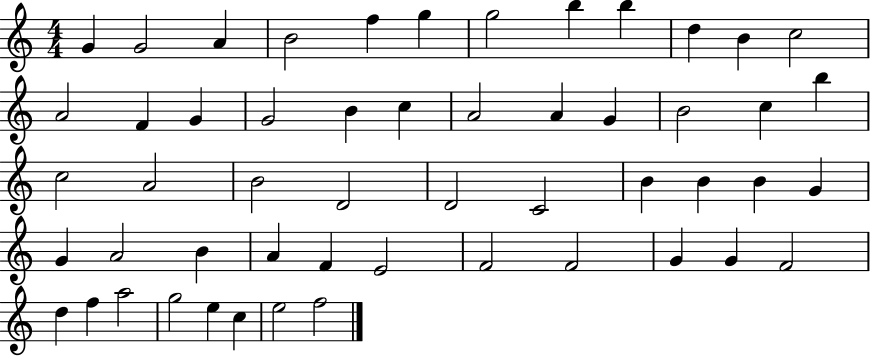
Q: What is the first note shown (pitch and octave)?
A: G4